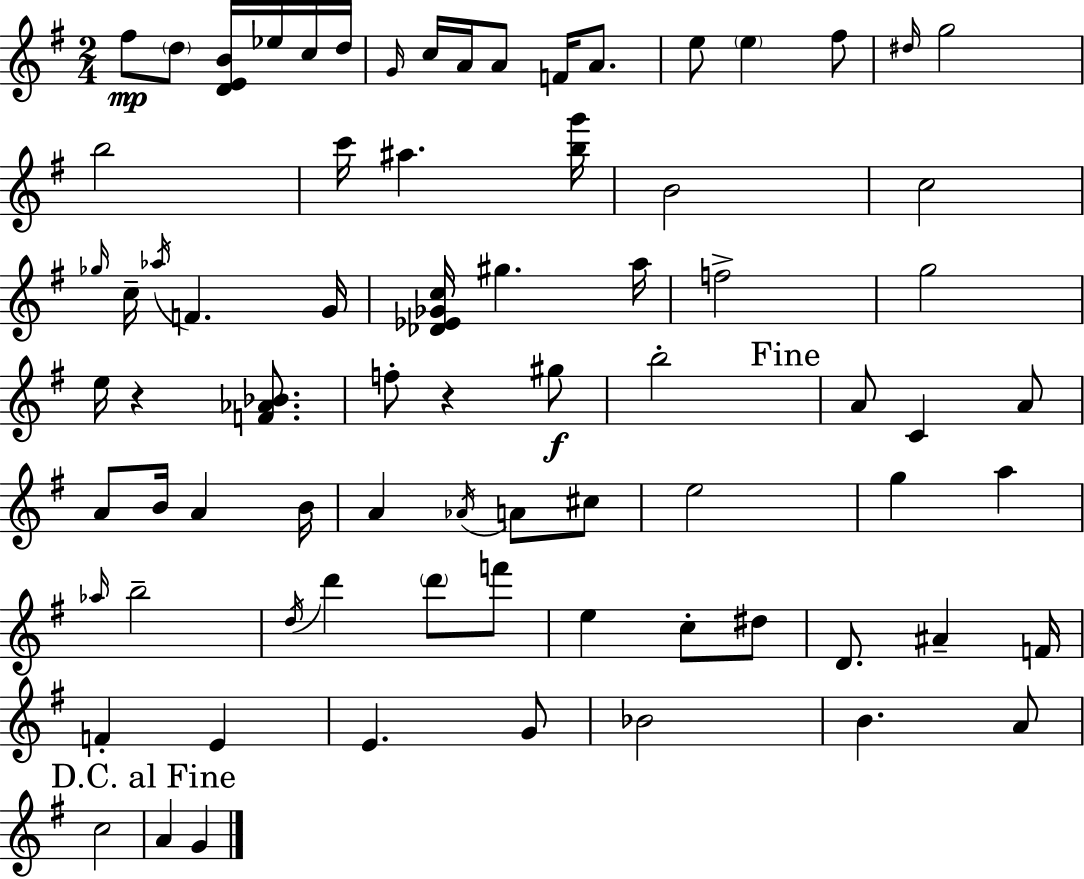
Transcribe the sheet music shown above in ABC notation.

X:1
T:
M:2/4
L:1/8
K:G
!mp!f d [DEB]/2 _e/2 c/2 d/2 | {G/2} c/2 A/2 A =F/2 A3/2 | e e2 f | {^d/2} g4 |
b4 | c'/2 ^a3 [bg']/2 | B4 | c4 |
{_g/2} !tenuto!c/2 {/_a/2} =F3 =G/2 | [_D_E_Gc]/2 ^g3 a/2 | !accent!=f4 | g4 |
e/2 z2 [=F_A_B]3/2 | .=f z2 !f!^g | .b4 "^Fine"| A C2 A |
A B/2 A2 B/2 | A2 {/_A/2} =A ^c | e4 | g2 a2 |
{_a/2} !tenuto!b4 | {/d/2} d'2 d' =f' | e2 .c ^d | D3/2 !tenuto!^A2 =F/2 |
.=F2 E2 | E3 G | _B4 | B3 A |
c4 | A2 G2 "^D.C. al Fine"|]